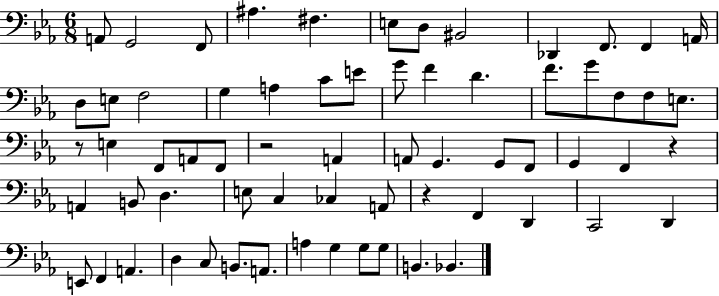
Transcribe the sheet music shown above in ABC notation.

X:1
T:
M:6/8
L:1/8
K:Eb clef=bass
=A,, G,,4 F,, | ^A,3 ^F,3 | =E, D, ^B,,4 | _D,,2 F,,3/2 F,,2 =A,,/2 |
D, =E, F,4 | G,2 =A,2 C =E | G F2 D3 | F3/2 G F, F, =E,3/2 |
z =E,2 F,, =A,, F,, | z4 =A,,2 | =A,, G,,3 G,, F,, | G,,2 F,,2 z2 |
=A,,2 =B,, D,3 | =E, C,2 _C,2 =A,, | z2 F,,2 D,,2 | C,,4 D,,2 |
=E,, F,,2 =A,,3 | D,2 C, =B,,3/2 =A,,3/2 | =A,2 G,2 G, G, | =B,,3 _B,,3 |]